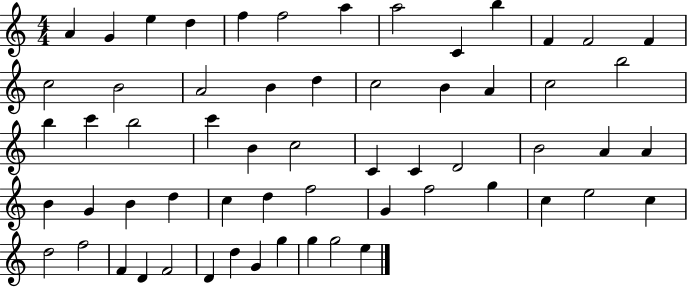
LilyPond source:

{
  \clef treble
  \numericTimeSignature
  \time 4/4
  \key c \major
  a'4 g'4 e''4 d''4 | f''4 f''2 a''4 | a''2 c'4 b''4 | f'4 f'2 f'4 | \break c''2 b'2 | a'2 b'4 d''4 | c''2 b'4 a'4 | c''2 b''2 | \break b''4 c'''4 b''2 | c'''4 b'4 c''2 | c'4 c'4 d'2 | b'2 a'4 a'4 | \break b'4 g'4 b'4 d''4 | c''4 d''4 f''2 | g'4 f''2 g''4 | c''4 e''2 c''4 | \break d''2 f''2 | f'4 d'4 f'2 | d'4 d''4 g'4 g''4 | g''4 g''2 e''4 | \break \bar "|."
}